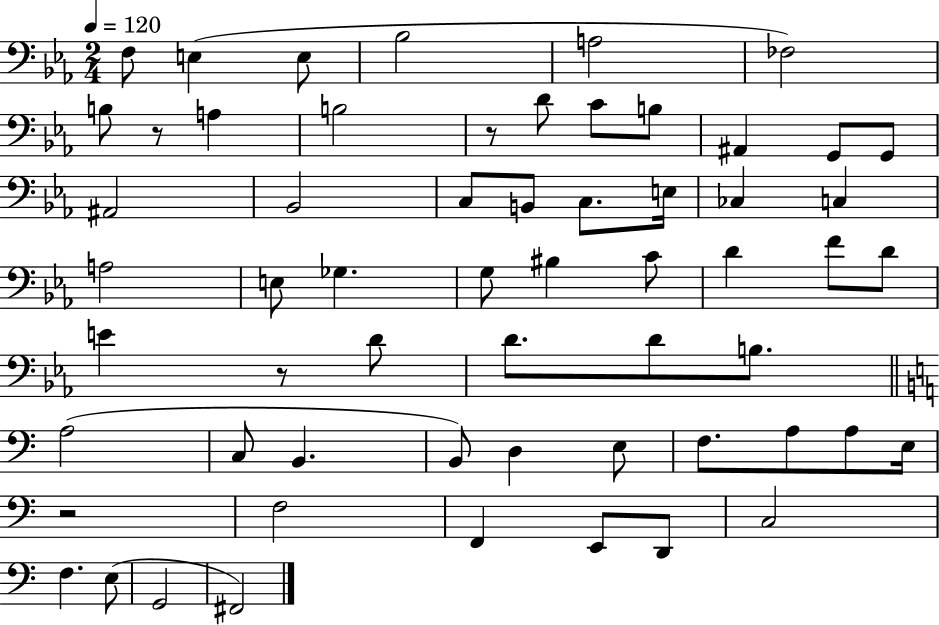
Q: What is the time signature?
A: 2/4